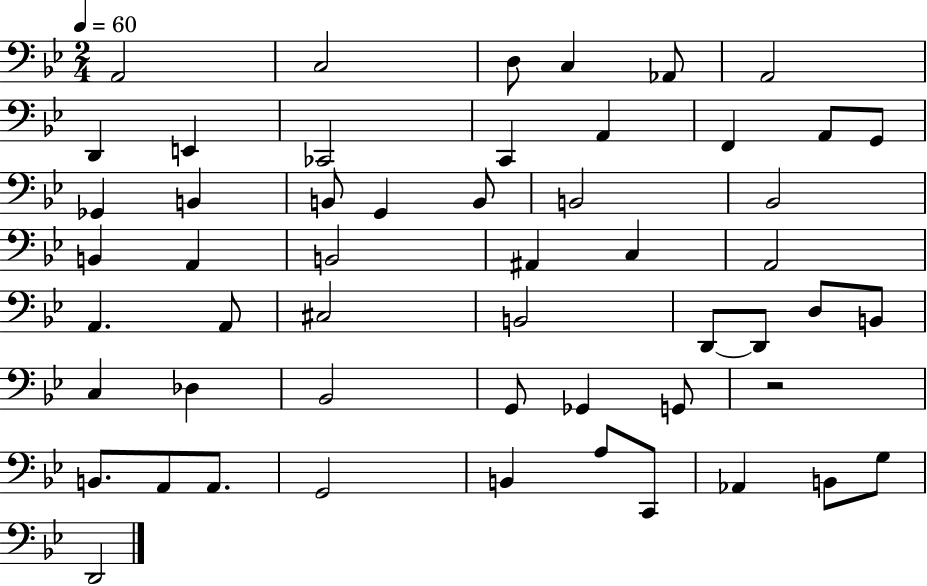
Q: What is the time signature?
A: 2/4